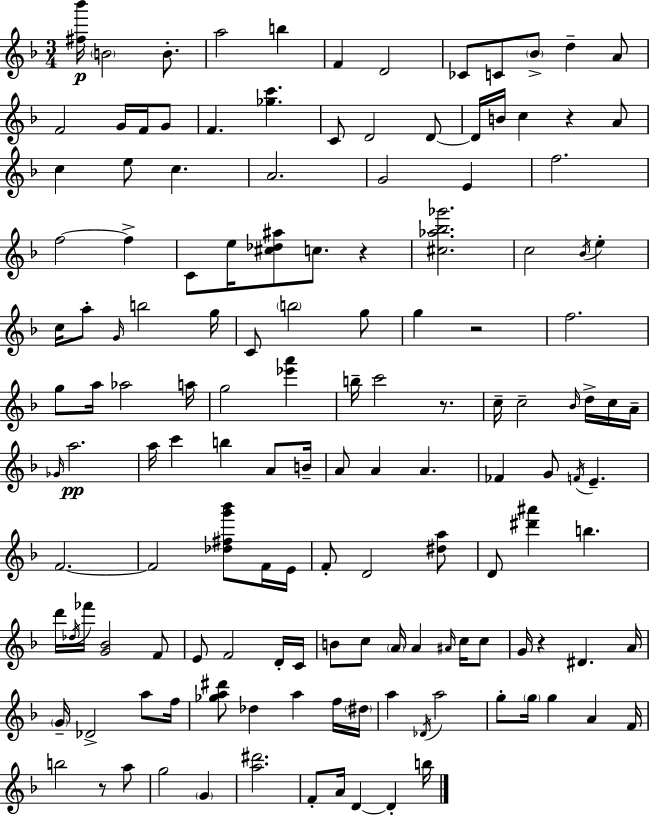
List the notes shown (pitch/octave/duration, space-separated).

[F#5,Bb6]/s B4/h B4/e. A5/h B5/q F4/q D4/h Cb4/e C4/e Bb4/e D5/q A4/e F4/h G4/s F4/s G4/e F4/q. [Gb5,C6]/q. C4/e D4/h D4/e D4/s B4/s C5/q R/q A4/e C5/q E5/e C5/q. A4/h. G4/h E4/q F5/h. F5/h F5/q C4/e E5/s [C#5,Db5,A#5]/e C5/e. R/q [C#5,Ab5,Bb5,Gb6]/h. C5/h {Bb4/s} E5/q C5/s A5/e {G4/s} B5/h G5/s C4/e B5/h G5/e G5/q R/h F5/h. G5/e A5/s Ab5/h A5/s G5/h [Eb6,A6]/q B5/s C6/h R/e. C5/s C5/h {Bb4/s} D5/s C5/s A4/s {Gb4/s} A5/h. A5/s C6/q B5/q A4/e B4/s A4/e A4/q A4/q. Fb4/q G4/e {F4/s} E4/q. F4/h. F4/h [Db5,F#5,G6,Bb6]/e F4/s E4/s F4/e D4/h [D#5,A5]/e D4/e [D#6,A#6]/q B5/q. D6/s {Db5/s} Fb6/s [G4,Bb4]/h F4/e E4/e F4/h D4/s C4/s B4/e C5/e A4/s A4/q {A#4/s} C5/s C5/e G4/s R/q D#4/q. A4/s G4/s Db4/h A5/e F5/s [Gb5,A5,D#6]/e Db5/q A5/q F5/s D#5/s A5/q {Db4/s} A5/h G5/e G5/s G5/q A4/q F4/s B5/h R/e A5/e G5/h G4/q [A5,D#6]/h. F4/e A4/s D4/q D4/q B5/s